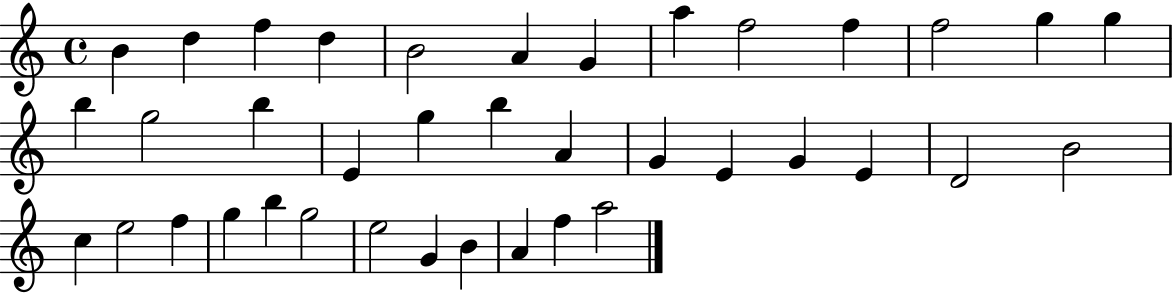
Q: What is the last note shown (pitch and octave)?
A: A5